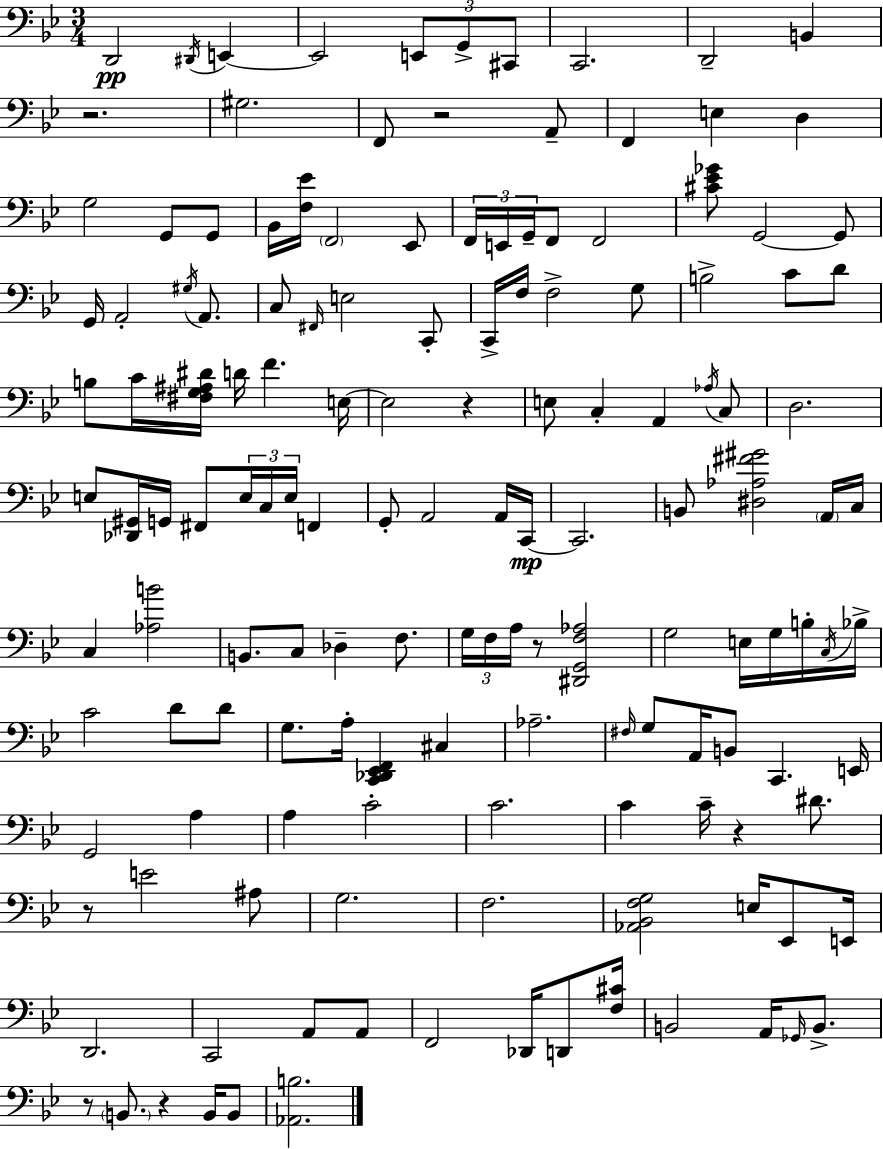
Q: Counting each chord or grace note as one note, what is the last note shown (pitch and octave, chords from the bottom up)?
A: [Ab2,B3]